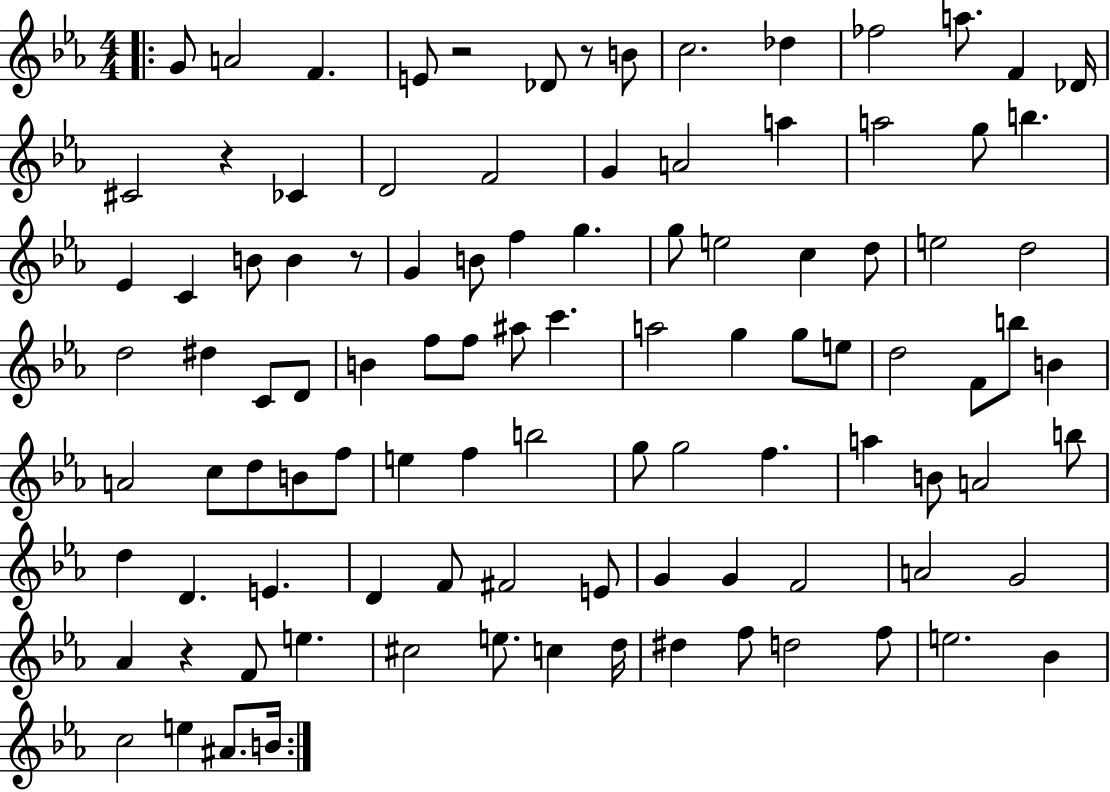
G4/e A4/h F4/q. E4/e R/h Db4/e R/e B4/e C5/h. Db5/q Fb5/h A5/e. F4/q Db4/s C#4/h R/q Cb4/q D4/h F4/h G4/q A4/h A5/q A5/h G5/e B5/q. Eb4/q C4/q B4/e B4/q R/e G4/q B4/e F5/q G5/q. G5/e E5/h C5/q D5/e E5/h D5/h D5/h D#5/q C4/e D4/e B4/q F5/e F5/e A#5/e C6/q. A5/h G5/q G5/e E5/e D5/h F4/e B5/e B4/q A4/h C5/e D5/e B4/e F5/e E5/q F5/q B5/h G5/e G5/h F5/q. A5/q B4/e A4/h B5/e D5/q D4/q. E4/q. D4/q F4/e F#4/h E4/e G4/q G4/q F4/h A4/h G4/h Ab4/q R/q F4/e E5/q. C#5/h E5/e. C5/q D5/s D#5/q F5/e D5/h F5/e E5/h. Bb4/q C5/h E5/q A#4/e. B4/s